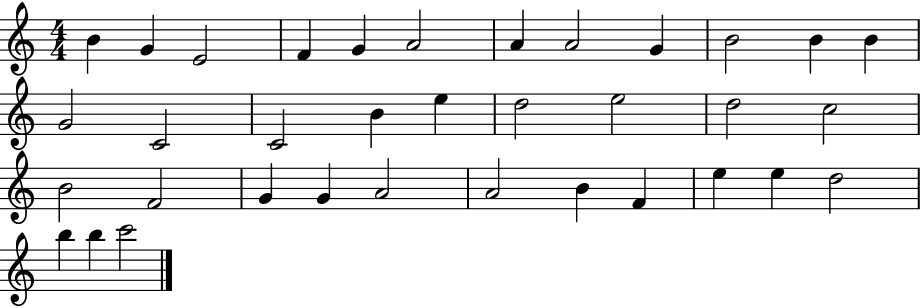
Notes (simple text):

B4/q G4/q E4/h F4/q G4/q A4/h A4/q A4/h G4/q B4/h B4/q B4/q G4/h C4/h C4/h B4/q E5/q D5/h E5/h D5/h C5/h B4/h F4/h G4/q G4/q A4/h A4/h B4/q F4/q E5/q E5/q D5/h B5/q B5/q C6/h